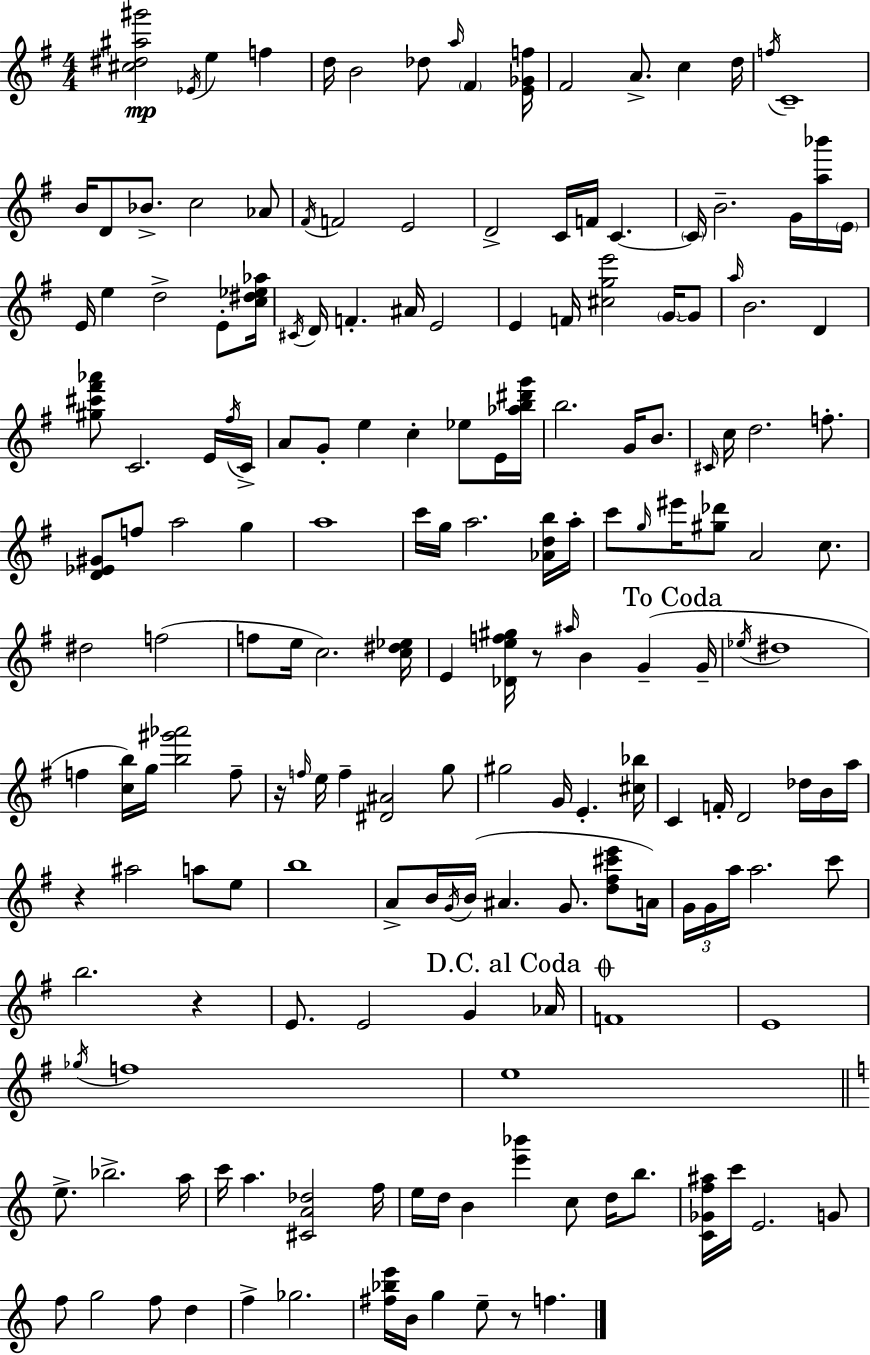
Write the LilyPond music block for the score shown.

{
  \clef treble
  \numericTimeSignature
  \time 4/4
  \key g \major
  <cis'' dis'' ais'' gis'''>2\mp \acciaccatura { ees'16 } e''4 f''4 | d''16 b'2 des''8 \grace { a''16 } \parenthesize fis'4 <e' ges' f''>16 | fis'2 a'8.-> c''4 d''16 | \acciaccatura { f''16 } c'1-- | \break b'16 d'8 bes'8.-> c''2 aes'8 | \acciaccatura { fis'16 } f'2 e'2 | d'2-> c'16 f'16 c'4.~ | \parenthesize c'16 b'2.-- g'16 <a'' bes'''>16 \parenthesize e'16 | \break e'16 e''4 d''2-> e'8-. <c'' dis'' ees'' aes''>16 | \acciaccatura { cis'16 } d'16 f'4.-. ais'16 e'2 | e'4 f'16 <cis'' g'' e'''>2 \parenthesize g'16~ g'8 | \grace { a''16 } b'2. d'4 | \break <gis'' cis''' fis''' aes'''>8 c'2. e'16 \acciaccatura { fis''16 } c'16-> | a'8 g'8-. e''4 c''4-. ees''8 e'16 <aes'' b'' dis''' g'''>16 | b''2. g'16 b'8. | \grace { cis'16 } c''16 d''2. f''8.-. | \break <d' ees' gis'>8 f''8 a''2 g''4 | a''1 | c'''16 g''16 a''2. <aes' d'' b''>16 a''16-. | c'''8 \grace { g''16 } eis'''16 <gis'' des'''>8 a'2 c''8. | \break dis''2 f''2( | f''8 e''16 c''2.) <c'' dis'' ees''>16 | e'4 <des' e'' f'' gis''>16 r8 \grace { ais''16 } b'4 g'4--( g'16-- | \once \override Score.RehearsalMark.break-visibility = #begin-of-line-invisible \once \override Score.RehearsalMark.self-alignment-X = #RIGHT \mark "To Coda" \acciaccatura { ees''16 } dis''1 | \break f''4 <c'' b''>16) g''16 <b'' gis''' aes'''>2 f''8-- | r16 \grace { f''16 } e''16 f''4-- <dis' ais'>2 g''8 | gis''2 g'16 e'4.-. <cis'' bes''>16 | c'4 f'16-. d'2 des''16 b'16 a''16 | \break r4 ais''2 a''8 e''8 | b''1 | a'8-> b'16 \acciaccatura { g'16 } b'16( ais'4. g'8. <d'' fis'' cis''' e'''>8 a'16) | \tuplet 3/2 { g'16 g'16 a''16 } a''2. c'''8 | \break b''2. r4 | e'8. e'2 g'4 aes'16 | \once \override Score.RehearsalMark.break-visibility = #begin-of-line-invisible \once \override Score.RehearsalMark.self-alignment-X = #RIGHT \mark "D.C. al Coda" <>^\markup { \musicglyph "scripts.coda" } f'1 | e'1 | \break \acciaccatura { ges''16 } f''1 | e''1 | \bar "||" \break \key c \major e''8.-> bes''2.-> a''16 | c'''16 a''4. <cis' a' des''>2 f''16 | e''16 d''16 b'4 <e''' bes'''>4 c''8 d''16 b''8. | <c' ges' f'' ais''>16 c'''16 e'2. g'8 | \break f''8 g''2 f''8 d''4 | f''4-> ges''2. | <fis'' bes'' e'''>16 b'16 g''4 e''8-- r8 f''4. | \bar "|."
}